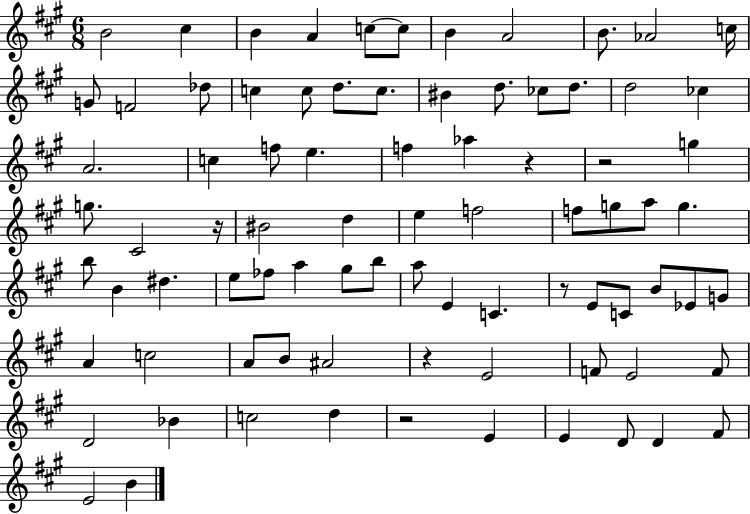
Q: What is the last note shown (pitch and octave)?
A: B4